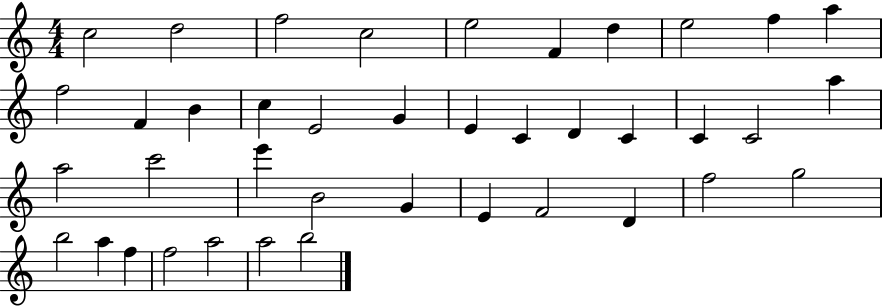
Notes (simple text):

C5/h D5/h F5/h C5/h E5/h F4/q D5/q E5/h F5/q A5/q F5/h F4/q B4/q C5/q E4/h G4/q E4/q C4/q D4/q C4/q C4/q C4/h A5/q A5/h C6/h E6/q B4/h G4/q E4/q F4/h D4/q F5/h G5/h B5/h A5/q F5/q F5/h A5/h A5/h B5/h